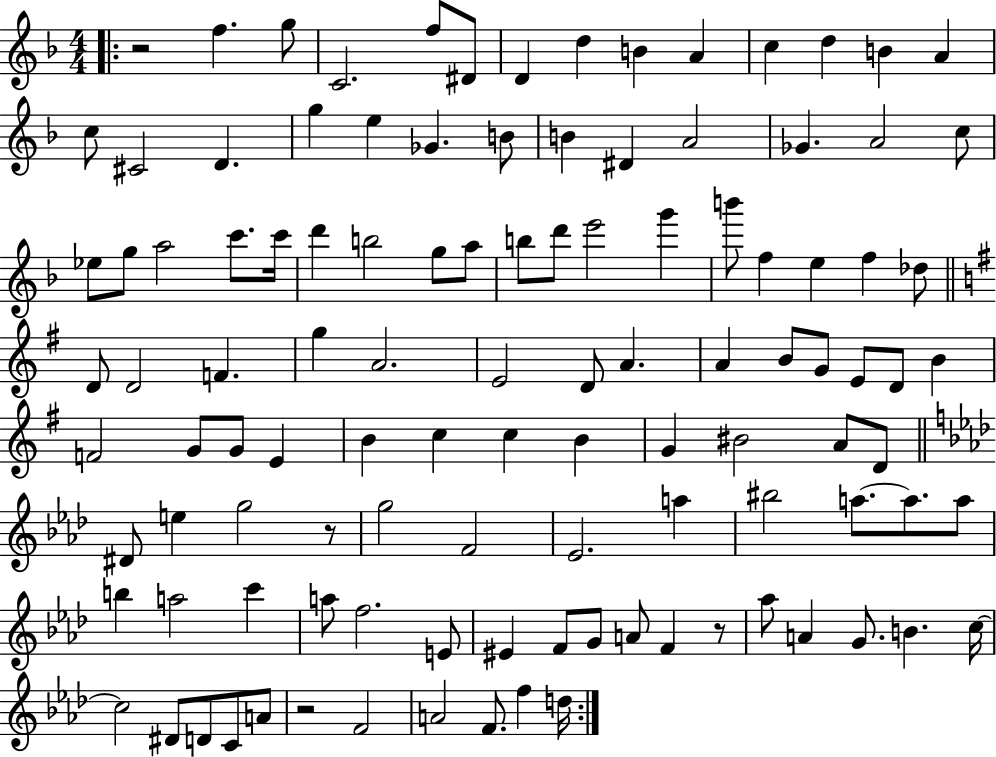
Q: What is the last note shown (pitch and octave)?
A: D5